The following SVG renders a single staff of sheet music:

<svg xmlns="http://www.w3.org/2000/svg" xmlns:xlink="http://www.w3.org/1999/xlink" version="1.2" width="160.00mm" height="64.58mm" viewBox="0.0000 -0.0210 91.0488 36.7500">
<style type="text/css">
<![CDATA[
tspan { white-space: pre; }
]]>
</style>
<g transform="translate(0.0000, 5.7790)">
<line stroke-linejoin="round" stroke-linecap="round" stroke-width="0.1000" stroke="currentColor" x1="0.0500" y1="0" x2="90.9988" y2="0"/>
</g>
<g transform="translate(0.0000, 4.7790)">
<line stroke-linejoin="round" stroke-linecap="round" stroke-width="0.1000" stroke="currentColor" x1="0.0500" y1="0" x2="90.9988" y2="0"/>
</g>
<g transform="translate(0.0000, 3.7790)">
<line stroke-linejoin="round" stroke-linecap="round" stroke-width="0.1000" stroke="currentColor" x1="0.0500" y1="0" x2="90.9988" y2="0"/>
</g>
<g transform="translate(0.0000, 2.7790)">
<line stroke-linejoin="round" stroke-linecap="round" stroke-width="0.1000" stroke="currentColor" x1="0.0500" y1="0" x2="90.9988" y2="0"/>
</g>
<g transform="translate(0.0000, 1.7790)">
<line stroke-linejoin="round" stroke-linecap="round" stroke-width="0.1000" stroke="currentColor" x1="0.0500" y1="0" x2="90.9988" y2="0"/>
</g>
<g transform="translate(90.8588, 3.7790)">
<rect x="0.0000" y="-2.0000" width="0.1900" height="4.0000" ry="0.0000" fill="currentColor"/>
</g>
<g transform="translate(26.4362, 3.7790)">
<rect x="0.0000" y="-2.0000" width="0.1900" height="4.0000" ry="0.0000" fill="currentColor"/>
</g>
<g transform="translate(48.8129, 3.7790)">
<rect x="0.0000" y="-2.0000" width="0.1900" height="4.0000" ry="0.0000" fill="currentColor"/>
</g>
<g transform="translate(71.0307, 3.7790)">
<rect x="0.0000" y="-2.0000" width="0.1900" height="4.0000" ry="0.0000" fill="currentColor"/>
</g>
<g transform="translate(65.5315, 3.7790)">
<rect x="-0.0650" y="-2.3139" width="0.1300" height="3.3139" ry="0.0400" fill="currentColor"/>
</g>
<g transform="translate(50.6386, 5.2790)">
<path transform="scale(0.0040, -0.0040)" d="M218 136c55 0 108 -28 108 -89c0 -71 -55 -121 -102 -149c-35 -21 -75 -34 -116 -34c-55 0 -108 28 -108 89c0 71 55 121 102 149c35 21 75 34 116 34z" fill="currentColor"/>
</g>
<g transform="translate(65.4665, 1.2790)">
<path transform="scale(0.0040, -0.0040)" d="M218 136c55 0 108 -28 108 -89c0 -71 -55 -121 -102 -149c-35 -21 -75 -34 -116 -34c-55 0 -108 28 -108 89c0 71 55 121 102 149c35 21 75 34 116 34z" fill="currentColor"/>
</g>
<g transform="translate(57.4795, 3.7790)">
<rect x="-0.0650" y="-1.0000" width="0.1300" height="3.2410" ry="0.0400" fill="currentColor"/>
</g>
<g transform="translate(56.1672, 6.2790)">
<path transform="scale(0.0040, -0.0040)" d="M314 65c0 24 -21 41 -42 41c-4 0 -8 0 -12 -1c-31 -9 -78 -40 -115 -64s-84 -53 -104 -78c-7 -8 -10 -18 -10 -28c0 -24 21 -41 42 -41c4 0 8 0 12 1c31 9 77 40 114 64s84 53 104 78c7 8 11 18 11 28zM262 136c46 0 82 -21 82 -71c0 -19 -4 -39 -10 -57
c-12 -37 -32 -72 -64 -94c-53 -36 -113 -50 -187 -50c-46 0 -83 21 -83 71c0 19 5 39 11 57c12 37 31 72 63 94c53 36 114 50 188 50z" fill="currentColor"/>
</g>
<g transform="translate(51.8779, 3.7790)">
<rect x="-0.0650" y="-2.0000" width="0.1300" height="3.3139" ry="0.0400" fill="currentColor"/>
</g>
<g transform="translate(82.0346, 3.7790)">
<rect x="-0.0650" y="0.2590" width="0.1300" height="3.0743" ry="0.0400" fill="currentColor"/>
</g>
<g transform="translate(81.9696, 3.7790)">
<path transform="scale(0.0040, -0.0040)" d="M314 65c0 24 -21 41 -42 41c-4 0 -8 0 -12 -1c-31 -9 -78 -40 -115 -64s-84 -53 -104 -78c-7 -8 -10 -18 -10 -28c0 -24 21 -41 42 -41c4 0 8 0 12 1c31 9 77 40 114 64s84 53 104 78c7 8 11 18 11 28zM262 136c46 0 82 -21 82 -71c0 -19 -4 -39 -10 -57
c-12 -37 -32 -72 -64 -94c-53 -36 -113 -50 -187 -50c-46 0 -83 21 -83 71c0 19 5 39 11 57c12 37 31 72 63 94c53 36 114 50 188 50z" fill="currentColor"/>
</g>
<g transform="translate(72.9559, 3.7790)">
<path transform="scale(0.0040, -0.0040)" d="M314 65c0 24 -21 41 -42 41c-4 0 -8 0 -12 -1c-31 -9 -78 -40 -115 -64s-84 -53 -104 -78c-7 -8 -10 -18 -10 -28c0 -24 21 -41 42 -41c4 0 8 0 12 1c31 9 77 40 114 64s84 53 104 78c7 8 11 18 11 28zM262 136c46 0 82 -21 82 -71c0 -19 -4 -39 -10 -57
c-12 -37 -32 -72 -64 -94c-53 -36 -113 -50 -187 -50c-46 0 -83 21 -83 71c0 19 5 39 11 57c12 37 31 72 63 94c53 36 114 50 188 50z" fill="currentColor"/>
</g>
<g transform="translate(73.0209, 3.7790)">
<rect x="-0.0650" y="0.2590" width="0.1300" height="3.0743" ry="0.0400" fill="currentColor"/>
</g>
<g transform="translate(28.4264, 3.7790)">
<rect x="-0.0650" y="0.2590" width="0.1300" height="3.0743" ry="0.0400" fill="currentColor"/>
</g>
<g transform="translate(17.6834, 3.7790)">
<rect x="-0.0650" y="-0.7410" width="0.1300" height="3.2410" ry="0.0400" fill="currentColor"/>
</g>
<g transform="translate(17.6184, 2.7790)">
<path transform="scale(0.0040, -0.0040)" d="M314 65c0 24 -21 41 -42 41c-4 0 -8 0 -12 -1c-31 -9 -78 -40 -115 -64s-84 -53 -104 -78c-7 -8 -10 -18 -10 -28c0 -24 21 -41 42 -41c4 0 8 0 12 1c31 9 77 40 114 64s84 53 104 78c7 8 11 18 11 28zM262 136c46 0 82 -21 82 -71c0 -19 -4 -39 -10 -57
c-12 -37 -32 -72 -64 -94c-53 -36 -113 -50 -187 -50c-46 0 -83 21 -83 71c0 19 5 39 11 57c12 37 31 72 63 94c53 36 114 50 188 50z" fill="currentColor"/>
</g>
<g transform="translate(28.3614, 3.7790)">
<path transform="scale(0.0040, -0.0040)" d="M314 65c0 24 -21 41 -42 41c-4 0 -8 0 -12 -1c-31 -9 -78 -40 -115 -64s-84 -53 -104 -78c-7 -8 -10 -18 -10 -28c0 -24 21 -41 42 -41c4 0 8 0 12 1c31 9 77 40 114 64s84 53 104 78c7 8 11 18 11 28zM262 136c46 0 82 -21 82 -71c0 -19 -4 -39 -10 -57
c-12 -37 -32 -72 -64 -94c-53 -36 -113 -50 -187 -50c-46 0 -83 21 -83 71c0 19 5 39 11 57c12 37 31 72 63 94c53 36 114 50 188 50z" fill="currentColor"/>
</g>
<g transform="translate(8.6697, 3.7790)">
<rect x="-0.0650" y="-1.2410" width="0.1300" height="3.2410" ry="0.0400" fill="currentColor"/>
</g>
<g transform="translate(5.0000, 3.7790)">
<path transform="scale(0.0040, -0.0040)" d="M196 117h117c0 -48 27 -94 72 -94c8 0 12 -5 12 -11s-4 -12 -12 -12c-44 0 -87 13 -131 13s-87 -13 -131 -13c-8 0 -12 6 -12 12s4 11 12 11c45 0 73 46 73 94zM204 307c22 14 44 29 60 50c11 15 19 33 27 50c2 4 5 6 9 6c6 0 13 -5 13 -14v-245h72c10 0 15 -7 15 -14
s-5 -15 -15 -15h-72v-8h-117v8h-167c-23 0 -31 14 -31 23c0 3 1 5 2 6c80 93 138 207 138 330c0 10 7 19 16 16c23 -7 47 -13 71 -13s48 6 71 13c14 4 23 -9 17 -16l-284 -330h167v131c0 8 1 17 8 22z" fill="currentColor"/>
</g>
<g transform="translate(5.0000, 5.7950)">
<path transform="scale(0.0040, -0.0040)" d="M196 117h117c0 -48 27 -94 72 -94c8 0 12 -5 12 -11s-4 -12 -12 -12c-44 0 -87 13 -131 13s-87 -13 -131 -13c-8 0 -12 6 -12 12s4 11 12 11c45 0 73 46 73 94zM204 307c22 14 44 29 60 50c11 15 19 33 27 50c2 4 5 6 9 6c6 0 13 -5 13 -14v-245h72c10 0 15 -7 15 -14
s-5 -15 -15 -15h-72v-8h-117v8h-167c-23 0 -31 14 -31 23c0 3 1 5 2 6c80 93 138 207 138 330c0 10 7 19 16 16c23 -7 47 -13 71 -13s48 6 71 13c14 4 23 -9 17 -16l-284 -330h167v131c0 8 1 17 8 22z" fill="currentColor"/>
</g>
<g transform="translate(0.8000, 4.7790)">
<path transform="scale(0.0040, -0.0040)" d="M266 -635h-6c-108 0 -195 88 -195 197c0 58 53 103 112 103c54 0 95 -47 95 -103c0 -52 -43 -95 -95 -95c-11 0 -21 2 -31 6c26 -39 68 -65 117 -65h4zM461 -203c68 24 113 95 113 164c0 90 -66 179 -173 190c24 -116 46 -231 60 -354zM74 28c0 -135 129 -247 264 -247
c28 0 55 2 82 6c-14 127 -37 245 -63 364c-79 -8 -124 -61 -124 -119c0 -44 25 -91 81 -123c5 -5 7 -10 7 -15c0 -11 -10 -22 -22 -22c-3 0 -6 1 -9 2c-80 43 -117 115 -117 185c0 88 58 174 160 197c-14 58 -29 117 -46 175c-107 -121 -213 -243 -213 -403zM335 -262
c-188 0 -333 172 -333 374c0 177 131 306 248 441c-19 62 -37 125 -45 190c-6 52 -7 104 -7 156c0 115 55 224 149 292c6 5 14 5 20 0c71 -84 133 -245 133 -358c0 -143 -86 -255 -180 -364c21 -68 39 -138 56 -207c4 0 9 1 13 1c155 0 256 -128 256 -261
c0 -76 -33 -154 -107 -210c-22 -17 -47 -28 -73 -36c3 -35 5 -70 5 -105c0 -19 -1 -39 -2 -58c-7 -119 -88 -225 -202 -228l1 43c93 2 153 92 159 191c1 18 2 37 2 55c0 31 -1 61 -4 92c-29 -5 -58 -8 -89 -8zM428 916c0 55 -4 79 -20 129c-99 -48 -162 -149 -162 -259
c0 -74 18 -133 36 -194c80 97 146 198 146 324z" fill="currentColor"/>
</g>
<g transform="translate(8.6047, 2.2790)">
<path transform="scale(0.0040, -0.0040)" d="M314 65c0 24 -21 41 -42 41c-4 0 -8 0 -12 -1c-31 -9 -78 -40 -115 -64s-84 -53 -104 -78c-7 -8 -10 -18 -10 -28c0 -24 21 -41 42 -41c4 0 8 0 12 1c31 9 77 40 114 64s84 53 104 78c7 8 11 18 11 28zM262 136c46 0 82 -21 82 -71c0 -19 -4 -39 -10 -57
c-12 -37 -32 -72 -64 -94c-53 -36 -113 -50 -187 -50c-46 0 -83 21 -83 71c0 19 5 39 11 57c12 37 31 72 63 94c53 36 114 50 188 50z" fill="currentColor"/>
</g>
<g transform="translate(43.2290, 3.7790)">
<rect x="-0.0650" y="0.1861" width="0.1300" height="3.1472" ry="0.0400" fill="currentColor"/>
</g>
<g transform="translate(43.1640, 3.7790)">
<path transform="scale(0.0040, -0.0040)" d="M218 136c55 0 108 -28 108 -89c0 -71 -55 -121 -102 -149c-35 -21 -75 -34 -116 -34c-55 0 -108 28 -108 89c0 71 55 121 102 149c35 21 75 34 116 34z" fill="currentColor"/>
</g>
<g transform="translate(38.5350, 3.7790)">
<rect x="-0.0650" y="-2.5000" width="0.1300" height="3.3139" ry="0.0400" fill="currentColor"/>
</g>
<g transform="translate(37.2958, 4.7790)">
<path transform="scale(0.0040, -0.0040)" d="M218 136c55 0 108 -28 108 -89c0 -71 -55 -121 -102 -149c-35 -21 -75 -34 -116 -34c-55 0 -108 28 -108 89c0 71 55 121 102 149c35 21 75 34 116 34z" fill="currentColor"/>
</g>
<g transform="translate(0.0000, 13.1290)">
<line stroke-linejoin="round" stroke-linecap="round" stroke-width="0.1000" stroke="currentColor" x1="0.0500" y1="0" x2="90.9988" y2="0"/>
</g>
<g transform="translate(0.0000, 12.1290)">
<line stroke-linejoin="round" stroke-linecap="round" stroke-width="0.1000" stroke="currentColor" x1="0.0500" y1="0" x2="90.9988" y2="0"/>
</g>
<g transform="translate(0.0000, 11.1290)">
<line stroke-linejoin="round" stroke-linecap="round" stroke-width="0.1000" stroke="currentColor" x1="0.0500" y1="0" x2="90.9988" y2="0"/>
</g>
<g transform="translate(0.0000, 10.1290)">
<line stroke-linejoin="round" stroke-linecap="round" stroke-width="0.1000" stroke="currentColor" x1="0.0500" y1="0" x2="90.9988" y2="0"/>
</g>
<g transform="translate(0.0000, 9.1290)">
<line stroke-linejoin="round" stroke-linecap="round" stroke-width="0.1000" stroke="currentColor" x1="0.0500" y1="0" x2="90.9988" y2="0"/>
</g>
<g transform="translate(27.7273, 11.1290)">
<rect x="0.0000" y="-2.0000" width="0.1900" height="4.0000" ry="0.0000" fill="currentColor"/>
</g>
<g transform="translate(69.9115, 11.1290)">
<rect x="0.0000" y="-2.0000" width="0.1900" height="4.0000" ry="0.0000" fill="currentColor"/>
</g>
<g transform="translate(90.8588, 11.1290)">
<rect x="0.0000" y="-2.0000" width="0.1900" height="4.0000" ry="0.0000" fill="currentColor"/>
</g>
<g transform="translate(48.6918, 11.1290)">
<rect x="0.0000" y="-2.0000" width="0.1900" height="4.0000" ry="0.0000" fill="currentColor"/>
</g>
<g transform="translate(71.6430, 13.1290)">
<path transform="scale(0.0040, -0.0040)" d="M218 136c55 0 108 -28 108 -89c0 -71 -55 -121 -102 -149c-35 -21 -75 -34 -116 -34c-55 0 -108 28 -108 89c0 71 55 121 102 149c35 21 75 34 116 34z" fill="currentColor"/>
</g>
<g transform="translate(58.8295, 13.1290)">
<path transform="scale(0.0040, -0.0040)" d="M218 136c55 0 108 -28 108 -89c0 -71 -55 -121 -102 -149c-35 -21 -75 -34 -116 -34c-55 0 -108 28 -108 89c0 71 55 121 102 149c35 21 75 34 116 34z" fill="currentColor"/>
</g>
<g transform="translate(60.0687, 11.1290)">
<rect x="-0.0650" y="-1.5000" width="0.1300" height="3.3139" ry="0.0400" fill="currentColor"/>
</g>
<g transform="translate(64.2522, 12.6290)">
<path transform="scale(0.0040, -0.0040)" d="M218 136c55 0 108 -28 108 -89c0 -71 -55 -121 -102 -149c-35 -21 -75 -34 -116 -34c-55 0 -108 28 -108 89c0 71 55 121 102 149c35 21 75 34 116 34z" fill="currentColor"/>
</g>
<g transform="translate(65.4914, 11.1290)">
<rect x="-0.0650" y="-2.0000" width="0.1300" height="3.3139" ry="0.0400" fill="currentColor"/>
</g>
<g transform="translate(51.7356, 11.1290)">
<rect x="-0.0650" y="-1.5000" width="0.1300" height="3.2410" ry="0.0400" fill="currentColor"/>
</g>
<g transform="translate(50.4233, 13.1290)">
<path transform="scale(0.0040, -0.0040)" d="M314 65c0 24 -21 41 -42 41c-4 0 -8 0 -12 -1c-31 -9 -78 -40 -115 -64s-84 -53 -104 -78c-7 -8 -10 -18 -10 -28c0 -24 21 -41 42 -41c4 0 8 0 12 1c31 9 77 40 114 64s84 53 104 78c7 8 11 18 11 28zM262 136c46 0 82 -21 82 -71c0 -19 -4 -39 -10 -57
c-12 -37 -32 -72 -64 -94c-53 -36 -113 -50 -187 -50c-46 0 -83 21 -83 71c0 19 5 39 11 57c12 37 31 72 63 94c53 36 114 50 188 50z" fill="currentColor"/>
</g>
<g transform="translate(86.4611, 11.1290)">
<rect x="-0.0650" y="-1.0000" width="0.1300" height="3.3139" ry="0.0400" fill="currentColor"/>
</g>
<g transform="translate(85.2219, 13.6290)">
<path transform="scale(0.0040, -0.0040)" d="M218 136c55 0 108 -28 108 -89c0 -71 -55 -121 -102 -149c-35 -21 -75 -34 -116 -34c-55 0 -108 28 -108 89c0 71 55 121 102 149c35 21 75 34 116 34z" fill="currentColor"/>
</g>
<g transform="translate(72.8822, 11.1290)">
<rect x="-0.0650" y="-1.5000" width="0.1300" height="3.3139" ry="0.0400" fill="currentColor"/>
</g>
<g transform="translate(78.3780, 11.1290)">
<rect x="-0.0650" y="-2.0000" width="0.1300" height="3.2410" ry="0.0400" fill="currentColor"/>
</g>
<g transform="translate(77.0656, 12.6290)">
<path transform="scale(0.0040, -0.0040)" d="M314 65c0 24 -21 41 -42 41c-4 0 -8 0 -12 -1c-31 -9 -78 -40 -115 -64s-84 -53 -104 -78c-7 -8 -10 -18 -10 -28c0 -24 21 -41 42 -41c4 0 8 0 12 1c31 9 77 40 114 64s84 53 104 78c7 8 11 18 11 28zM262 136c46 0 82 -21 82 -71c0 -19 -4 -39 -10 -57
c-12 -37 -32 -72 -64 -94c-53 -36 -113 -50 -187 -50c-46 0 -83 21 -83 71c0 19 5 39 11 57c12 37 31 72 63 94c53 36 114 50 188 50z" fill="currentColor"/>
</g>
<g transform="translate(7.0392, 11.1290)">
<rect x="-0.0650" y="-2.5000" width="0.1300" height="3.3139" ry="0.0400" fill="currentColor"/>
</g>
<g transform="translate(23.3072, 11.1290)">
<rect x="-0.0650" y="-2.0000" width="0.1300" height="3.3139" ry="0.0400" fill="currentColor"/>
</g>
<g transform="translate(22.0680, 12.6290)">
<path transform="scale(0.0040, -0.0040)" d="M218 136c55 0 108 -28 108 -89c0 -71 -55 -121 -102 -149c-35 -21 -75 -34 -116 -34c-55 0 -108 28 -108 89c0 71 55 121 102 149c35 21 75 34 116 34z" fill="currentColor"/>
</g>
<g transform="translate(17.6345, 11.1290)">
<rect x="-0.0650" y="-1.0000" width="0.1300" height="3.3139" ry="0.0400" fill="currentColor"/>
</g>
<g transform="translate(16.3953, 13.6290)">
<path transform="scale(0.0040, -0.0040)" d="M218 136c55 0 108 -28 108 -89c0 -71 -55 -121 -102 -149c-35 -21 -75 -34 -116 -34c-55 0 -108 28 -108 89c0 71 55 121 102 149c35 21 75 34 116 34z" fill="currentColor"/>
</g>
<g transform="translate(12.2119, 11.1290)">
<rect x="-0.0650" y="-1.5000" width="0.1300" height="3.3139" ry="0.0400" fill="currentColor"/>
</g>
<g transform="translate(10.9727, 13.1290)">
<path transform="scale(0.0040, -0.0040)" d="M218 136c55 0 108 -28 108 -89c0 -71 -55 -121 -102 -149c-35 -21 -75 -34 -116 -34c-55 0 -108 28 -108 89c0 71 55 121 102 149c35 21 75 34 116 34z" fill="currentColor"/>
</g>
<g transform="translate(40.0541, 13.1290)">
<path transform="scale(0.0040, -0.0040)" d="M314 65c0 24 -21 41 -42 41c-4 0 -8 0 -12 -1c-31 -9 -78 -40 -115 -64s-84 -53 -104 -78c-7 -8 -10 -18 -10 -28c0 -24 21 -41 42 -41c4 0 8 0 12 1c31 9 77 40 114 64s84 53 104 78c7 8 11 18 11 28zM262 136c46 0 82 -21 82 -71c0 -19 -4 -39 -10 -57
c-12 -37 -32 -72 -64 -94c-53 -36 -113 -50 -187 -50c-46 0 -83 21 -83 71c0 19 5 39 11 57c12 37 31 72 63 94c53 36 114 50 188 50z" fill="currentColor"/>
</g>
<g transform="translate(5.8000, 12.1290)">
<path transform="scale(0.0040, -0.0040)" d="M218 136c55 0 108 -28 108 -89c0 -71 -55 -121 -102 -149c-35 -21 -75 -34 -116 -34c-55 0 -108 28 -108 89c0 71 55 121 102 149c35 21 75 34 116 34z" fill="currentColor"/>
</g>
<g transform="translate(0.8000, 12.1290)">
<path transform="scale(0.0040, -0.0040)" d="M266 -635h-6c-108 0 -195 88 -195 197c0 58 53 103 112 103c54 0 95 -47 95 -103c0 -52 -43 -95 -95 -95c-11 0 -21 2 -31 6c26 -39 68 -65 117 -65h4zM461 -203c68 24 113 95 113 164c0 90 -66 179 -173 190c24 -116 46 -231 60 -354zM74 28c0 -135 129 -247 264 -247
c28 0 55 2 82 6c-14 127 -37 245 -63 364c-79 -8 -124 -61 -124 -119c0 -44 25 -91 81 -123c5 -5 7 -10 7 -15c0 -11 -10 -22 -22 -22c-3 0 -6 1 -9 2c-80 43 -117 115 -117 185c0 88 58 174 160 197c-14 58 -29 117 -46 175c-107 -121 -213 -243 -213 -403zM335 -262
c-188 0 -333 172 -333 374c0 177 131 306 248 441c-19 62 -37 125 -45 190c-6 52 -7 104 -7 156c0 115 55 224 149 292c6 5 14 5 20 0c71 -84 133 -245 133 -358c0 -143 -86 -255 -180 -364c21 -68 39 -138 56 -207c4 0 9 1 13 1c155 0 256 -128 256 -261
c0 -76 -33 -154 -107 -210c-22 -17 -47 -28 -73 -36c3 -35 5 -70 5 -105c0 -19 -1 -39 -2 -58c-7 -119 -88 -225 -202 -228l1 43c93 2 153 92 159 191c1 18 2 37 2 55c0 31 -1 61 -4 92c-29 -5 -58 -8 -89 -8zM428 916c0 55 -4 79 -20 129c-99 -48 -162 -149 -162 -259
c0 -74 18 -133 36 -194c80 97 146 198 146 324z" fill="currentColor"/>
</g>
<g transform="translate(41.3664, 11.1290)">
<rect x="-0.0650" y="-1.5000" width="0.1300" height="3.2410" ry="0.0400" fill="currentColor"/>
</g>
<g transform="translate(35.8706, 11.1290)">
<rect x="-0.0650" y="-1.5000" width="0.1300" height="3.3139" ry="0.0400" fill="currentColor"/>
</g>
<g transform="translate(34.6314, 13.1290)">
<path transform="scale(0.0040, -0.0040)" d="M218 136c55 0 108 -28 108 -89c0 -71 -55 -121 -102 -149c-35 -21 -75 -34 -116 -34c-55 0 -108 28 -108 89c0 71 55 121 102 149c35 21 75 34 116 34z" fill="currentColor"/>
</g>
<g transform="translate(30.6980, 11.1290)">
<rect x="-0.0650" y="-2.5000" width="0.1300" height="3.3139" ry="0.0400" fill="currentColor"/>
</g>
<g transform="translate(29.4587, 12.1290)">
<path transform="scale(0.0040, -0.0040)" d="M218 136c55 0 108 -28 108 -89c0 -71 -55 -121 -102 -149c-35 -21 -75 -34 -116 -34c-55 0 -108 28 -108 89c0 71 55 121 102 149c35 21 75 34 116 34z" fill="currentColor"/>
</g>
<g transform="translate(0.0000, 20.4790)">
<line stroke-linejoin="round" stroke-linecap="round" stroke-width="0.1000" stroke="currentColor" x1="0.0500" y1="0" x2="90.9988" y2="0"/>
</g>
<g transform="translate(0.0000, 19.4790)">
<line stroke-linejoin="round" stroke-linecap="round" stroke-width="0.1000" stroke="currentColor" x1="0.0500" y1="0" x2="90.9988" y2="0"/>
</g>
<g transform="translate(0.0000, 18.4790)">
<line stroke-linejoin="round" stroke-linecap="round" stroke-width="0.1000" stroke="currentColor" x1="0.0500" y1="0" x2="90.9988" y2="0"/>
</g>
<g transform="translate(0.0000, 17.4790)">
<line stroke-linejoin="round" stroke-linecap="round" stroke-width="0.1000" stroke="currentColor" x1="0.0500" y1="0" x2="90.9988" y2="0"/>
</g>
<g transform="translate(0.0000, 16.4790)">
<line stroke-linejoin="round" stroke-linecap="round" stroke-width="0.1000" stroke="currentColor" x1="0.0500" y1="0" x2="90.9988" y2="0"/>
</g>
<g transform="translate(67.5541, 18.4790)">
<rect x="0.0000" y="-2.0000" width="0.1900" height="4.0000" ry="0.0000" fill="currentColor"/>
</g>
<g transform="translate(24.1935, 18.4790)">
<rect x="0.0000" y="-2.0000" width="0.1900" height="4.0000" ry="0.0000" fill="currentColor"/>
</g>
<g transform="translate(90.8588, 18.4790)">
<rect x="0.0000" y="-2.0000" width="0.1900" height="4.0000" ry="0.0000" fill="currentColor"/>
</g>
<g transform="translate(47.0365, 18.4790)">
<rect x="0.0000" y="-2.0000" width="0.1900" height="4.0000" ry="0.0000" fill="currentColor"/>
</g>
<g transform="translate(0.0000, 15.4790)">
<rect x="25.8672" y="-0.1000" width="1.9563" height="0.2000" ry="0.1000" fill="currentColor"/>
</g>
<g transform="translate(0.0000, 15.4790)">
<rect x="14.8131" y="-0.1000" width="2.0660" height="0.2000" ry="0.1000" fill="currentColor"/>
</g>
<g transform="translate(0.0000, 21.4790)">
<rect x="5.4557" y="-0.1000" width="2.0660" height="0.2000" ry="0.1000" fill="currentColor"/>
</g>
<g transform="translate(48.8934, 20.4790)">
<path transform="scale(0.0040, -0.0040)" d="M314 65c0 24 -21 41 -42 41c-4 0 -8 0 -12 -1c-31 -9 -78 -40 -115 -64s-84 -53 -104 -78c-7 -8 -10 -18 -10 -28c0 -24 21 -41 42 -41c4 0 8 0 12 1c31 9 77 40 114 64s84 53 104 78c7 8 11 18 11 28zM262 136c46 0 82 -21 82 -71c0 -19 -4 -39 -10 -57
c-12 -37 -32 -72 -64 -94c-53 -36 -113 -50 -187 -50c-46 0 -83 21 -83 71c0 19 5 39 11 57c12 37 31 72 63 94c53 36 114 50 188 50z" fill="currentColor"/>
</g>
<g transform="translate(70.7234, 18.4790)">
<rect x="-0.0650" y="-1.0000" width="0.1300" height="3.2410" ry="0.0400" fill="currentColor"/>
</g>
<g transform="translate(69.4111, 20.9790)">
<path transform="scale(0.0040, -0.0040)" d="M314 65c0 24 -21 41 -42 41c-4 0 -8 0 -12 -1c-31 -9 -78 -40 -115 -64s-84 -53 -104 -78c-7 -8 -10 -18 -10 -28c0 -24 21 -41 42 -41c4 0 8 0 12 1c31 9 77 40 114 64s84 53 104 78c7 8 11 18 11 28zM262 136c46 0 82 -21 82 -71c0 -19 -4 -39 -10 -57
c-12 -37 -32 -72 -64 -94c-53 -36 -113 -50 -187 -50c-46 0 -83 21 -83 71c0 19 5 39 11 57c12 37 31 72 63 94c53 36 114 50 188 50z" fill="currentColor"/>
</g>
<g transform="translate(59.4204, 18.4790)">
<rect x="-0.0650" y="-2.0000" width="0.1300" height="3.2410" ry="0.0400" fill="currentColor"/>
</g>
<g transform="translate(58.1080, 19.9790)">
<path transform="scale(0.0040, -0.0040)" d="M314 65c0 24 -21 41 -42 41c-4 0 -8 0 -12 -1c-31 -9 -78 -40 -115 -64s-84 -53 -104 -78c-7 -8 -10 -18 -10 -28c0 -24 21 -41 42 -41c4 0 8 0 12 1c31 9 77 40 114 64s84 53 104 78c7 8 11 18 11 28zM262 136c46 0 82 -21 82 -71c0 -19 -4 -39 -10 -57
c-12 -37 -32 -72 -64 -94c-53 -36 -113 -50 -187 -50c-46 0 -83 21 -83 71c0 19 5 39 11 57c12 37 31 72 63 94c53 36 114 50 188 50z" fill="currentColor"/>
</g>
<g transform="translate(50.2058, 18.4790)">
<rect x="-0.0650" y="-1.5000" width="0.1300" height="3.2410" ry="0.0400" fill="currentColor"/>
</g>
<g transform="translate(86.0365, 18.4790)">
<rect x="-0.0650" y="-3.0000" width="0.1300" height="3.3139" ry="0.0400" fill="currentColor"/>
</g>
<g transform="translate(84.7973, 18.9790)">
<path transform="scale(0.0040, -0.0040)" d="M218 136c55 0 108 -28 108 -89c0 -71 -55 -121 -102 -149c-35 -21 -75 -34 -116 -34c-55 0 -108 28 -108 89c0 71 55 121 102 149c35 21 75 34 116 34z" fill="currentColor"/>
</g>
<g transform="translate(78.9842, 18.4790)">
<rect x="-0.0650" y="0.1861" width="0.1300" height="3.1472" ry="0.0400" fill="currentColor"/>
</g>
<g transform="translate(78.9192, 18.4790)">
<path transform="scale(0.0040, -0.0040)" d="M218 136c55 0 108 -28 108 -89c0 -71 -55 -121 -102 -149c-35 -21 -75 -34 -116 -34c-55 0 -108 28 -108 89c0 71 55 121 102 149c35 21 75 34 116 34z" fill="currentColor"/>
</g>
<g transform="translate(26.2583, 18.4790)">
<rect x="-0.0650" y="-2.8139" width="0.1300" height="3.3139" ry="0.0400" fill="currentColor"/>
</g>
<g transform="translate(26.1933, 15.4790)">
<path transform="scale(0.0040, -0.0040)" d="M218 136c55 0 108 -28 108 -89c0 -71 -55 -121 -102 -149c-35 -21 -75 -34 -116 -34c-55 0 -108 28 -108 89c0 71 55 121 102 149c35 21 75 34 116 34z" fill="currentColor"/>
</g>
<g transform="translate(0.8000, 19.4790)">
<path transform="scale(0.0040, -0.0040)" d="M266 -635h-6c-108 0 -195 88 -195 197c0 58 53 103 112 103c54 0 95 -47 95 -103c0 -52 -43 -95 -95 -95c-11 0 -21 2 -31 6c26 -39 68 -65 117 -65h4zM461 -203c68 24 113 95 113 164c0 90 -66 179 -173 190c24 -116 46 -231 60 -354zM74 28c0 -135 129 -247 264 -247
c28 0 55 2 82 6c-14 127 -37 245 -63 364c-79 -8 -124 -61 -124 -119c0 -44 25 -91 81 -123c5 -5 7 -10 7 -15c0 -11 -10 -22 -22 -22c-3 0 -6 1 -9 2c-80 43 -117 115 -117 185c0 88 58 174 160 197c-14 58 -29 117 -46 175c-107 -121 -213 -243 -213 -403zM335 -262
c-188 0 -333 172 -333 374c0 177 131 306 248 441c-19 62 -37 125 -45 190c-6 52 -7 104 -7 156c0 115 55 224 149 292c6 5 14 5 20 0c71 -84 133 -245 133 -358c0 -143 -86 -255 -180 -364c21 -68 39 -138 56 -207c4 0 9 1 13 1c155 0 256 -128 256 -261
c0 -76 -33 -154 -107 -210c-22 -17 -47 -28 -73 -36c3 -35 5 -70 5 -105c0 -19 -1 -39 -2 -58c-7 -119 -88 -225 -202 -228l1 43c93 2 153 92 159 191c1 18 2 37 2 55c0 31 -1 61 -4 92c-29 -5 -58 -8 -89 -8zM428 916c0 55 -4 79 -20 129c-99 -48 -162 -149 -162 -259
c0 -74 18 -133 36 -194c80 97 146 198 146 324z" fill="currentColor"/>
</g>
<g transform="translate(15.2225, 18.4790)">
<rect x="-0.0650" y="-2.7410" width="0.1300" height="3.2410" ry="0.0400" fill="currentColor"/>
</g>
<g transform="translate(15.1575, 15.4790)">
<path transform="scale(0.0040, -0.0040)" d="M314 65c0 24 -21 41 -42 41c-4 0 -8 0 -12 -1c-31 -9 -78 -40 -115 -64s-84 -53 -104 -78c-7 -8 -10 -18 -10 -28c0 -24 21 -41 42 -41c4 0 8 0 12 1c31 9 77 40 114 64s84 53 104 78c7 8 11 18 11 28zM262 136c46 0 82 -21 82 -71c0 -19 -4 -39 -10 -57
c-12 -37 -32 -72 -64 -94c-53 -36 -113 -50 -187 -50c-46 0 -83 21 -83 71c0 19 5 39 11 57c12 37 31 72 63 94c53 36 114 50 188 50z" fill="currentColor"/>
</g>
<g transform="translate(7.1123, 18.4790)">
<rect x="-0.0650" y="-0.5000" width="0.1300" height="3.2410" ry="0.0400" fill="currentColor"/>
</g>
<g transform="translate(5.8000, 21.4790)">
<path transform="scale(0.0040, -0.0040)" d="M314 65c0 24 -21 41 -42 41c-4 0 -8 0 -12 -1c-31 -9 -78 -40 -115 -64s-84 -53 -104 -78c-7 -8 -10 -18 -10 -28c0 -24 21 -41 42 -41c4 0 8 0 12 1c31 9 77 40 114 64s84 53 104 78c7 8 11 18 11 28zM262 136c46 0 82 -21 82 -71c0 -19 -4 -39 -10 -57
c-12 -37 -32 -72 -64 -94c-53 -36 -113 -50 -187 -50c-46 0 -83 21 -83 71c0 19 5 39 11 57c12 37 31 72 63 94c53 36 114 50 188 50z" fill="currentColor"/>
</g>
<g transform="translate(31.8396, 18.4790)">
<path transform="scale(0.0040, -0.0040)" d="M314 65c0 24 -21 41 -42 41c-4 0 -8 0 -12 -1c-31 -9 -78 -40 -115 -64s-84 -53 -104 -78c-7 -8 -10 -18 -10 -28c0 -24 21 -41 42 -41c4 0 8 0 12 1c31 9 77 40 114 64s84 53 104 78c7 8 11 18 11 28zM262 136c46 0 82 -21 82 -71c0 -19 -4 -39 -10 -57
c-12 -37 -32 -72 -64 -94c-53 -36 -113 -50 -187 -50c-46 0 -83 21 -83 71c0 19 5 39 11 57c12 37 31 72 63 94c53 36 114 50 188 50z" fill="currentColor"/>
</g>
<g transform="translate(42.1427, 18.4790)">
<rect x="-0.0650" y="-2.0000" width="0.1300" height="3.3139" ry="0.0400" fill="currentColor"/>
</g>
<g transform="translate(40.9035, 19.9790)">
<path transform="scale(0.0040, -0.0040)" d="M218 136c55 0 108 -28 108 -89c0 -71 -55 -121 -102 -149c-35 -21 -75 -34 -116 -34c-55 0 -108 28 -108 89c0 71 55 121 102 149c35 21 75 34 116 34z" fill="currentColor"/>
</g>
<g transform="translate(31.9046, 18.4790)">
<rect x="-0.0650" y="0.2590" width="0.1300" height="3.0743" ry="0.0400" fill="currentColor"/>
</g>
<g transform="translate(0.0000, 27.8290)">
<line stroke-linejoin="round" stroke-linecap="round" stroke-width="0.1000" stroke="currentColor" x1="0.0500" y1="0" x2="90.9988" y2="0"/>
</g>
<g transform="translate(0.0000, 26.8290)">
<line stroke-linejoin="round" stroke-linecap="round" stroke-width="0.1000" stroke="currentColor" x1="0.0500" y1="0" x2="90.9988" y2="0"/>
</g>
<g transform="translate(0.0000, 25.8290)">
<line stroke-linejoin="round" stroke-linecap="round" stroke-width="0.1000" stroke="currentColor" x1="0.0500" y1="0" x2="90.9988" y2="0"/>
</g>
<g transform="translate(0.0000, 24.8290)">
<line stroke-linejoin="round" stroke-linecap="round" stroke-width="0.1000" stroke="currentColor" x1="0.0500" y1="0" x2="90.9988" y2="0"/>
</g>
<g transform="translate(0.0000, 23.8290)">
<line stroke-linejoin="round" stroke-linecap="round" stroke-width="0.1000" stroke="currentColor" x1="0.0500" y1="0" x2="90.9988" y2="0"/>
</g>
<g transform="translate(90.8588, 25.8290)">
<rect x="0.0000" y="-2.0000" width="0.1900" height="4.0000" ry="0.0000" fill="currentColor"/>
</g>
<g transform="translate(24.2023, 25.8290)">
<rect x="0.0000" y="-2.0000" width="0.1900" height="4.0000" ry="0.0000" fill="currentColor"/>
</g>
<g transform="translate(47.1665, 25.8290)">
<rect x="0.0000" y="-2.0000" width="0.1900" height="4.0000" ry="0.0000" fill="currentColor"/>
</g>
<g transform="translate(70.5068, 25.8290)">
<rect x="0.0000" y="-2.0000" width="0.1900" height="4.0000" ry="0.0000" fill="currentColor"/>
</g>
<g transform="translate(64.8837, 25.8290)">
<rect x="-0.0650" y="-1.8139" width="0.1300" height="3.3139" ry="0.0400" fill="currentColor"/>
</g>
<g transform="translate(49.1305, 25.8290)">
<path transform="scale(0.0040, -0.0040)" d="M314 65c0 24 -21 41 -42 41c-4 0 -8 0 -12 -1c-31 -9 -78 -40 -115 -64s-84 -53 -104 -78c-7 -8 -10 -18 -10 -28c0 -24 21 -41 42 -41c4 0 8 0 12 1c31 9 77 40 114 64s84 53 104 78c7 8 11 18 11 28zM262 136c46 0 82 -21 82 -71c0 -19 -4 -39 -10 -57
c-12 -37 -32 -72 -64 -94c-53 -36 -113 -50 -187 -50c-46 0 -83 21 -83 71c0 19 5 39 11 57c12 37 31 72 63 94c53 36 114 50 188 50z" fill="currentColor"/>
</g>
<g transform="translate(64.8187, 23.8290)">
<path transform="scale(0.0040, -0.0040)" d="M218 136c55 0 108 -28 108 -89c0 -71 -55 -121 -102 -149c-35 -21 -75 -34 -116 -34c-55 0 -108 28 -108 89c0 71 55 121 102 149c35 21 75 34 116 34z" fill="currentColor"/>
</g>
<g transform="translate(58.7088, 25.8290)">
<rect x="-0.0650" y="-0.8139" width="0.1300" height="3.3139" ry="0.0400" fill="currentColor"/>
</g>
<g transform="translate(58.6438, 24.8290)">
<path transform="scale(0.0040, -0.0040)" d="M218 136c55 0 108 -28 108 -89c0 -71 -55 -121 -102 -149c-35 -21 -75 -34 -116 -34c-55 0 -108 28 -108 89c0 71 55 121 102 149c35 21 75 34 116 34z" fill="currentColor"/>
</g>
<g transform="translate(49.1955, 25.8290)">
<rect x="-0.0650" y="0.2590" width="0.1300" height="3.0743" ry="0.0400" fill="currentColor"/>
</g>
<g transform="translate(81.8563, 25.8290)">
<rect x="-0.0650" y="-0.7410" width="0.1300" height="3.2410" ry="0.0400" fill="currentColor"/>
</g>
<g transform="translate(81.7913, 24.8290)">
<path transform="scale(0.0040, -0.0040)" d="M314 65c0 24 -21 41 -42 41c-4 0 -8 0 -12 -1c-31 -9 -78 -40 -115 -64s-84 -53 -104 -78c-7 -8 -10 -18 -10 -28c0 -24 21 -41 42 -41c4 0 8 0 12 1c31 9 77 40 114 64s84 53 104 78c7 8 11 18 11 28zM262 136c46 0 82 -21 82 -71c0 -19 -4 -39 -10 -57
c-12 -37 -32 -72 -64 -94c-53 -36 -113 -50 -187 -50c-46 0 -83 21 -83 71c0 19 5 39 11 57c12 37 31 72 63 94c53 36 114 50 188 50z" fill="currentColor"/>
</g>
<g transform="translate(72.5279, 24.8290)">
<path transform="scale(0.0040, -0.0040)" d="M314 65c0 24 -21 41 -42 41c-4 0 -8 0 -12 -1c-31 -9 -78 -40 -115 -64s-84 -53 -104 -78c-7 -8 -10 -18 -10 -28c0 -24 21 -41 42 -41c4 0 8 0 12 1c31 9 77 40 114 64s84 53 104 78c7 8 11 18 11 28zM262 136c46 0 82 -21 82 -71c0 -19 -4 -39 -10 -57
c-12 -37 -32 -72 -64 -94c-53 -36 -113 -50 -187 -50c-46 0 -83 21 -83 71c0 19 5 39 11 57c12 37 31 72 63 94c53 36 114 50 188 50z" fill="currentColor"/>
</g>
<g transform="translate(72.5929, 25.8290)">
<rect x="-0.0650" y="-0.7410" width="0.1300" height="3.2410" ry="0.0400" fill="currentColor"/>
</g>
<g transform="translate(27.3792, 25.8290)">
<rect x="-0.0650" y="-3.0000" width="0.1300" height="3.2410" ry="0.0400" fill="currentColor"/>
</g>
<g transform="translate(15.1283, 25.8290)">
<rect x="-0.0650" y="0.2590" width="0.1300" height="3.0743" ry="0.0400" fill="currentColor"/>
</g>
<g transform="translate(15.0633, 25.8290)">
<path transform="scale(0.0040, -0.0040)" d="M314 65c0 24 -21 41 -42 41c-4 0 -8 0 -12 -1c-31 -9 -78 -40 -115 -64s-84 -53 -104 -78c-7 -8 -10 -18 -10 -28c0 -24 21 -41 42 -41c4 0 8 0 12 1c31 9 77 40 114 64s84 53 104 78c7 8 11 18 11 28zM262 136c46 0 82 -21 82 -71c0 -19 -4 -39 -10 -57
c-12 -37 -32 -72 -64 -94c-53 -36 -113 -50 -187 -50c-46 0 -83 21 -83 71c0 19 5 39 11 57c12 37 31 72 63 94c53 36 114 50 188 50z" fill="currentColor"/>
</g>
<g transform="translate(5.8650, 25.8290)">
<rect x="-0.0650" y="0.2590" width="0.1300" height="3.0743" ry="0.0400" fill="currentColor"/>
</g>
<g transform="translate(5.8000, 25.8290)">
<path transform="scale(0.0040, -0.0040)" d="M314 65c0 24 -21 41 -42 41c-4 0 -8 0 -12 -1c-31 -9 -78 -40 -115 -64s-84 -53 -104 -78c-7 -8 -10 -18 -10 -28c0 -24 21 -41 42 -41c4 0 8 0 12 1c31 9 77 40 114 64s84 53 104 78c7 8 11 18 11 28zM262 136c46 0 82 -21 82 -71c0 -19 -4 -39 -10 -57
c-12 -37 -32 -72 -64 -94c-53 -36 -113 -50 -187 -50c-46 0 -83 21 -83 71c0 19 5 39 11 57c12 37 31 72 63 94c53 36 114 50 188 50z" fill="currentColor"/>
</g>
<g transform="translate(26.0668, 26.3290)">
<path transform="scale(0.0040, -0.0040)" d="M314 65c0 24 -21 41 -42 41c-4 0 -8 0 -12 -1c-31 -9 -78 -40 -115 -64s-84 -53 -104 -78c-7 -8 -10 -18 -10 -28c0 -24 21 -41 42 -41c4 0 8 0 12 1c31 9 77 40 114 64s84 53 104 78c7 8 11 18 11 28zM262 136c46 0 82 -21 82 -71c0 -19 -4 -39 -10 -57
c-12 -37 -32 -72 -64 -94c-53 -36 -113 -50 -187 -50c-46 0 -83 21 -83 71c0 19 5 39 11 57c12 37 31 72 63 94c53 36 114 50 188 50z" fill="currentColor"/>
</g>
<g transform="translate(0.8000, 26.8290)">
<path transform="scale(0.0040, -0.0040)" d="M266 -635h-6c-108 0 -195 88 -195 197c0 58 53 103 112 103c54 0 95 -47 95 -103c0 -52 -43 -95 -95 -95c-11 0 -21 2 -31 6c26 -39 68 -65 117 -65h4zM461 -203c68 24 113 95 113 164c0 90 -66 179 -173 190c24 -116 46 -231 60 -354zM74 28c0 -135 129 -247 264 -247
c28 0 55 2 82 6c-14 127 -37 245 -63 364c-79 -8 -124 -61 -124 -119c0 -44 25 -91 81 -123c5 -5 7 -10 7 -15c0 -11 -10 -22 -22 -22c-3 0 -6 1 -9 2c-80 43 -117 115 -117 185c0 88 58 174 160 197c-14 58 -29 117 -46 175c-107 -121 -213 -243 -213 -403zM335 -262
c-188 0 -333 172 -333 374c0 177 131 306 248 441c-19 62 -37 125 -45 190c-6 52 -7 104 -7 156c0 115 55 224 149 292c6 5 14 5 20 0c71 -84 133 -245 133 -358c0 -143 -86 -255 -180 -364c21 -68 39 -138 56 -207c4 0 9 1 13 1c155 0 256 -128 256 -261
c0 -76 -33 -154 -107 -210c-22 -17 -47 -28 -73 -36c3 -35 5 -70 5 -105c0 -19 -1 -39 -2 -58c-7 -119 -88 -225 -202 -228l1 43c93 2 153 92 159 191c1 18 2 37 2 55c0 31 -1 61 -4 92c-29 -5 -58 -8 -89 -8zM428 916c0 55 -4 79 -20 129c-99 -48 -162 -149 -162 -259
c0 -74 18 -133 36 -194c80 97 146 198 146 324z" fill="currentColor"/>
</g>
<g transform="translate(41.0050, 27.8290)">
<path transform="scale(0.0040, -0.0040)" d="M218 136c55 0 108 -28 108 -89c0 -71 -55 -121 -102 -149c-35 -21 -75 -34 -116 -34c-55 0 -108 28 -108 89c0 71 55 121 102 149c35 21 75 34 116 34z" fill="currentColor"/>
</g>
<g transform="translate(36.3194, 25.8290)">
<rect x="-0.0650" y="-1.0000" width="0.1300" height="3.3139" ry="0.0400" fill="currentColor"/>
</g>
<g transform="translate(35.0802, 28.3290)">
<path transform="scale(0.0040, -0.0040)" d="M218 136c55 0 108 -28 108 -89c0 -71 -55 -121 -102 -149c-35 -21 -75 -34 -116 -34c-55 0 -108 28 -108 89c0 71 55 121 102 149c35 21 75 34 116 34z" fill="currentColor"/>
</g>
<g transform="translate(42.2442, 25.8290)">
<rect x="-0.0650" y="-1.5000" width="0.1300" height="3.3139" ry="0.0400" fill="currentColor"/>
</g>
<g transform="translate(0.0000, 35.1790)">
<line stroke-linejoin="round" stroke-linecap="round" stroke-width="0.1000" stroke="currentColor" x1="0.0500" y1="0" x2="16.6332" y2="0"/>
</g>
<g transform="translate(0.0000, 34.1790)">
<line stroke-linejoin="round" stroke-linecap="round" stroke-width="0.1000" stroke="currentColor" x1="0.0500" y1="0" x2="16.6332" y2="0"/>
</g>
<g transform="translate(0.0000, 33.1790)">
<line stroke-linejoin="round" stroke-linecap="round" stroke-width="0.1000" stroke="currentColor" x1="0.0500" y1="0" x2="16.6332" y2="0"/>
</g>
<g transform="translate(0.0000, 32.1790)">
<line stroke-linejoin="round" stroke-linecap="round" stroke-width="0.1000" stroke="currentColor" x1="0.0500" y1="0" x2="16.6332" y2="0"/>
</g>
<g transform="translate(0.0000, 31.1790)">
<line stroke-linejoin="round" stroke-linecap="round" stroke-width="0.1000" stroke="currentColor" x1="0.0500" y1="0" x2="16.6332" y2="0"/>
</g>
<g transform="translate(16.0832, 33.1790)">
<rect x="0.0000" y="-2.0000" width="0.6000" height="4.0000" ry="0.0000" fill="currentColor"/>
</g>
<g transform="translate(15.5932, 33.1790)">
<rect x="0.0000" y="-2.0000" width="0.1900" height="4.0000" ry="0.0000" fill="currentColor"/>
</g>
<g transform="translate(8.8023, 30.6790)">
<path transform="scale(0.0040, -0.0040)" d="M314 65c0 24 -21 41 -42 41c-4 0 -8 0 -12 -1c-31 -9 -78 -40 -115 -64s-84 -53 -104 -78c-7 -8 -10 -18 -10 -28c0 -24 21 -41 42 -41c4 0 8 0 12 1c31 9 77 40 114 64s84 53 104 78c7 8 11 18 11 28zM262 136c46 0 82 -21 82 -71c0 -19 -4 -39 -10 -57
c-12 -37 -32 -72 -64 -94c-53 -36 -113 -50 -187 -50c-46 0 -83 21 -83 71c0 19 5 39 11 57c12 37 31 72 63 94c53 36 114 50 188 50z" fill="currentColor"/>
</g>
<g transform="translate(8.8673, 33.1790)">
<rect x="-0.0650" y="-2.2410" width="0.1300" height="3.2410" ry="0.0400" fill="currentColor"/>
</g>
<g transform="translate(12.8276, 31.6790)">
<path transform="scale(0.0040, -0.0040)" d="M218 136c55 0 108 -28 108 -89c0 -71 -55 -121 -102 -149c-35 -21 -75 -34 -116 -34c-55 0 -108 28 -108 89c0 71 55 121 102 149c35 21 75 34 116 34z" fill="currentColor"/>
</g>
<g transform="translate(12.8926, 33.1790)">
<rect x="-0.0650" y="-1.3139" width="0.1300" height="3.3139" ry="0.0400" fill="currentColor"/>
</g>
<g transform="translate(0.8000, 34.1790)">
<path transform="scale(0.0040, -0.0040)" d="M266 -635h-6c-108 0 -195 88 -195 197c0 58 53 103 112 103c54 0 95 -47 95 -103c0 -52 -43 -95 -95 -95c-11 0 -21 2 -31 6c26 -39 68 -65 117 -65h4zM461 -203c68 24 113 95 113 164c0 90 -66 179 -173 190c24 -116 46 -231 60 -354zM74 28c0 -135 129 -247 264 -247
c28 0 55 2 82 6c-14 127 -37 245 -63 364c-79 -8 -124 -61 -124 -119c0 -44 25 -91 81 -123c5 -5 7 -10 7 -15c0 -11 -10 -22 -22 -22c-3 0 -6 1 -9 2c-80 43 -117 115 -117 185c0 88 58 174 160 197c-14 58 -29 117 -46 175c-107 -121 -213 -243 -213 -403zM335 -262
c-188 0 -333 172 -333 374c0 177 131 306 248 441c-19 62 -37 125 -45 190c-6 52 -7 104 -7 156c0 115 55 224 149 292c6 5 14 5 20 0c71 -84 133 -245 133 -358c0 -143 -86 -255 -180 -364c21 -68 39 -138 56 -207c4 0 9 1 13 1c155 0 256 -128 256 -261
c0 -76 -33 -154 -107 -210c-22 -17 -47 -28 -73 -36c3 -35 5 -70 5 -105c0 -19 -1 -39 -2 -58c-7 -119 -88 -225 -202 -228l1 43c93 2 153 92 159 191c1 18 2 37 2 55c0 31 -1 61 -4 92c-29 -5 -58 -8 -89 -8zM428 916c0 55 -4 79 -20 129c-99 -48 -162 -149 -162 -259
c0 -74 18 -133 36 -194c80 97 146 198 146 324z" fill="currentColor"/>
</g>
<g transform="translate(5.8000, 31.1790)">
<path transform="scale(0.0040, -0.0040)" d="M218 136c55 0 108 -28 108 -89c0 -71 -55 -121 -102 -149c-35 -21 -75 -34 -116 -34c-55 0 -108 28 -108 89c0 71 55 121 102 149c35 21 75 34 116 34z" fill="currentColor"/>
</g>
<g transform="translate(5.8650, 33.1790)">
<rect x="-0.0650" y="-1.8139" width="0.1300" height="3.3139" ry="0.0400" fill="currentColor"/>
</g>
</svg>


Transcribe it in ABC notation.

X:1
T:
M:4/4
L:1/8
K:C
e4 d4 | B4 G2 B2 | F2 D4 g2 | B4 B4 |
G2 E2 D2 F2 | G2 E2 E4 | E4 E2 F2 | E2 F4 D2 |
C4 a4 | a2 B4 F2 | E4 F4 | D4 B2 A2 |
B4 B4 | A4 D2 E2 | B4 d2 f2 | d4 d4 |
f2 g4 e2 |]